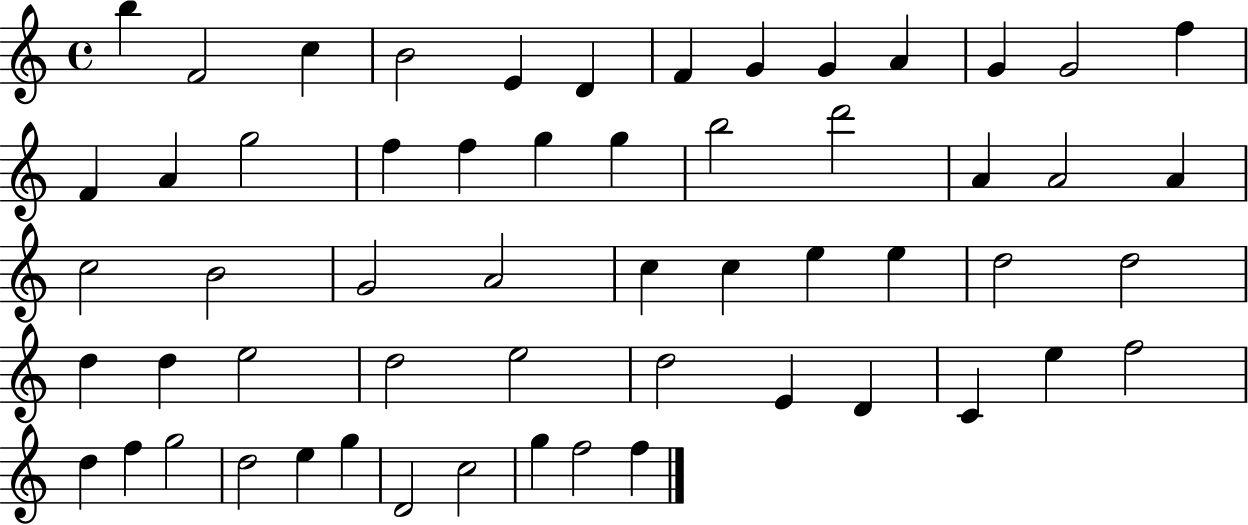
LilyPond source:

{
  \clef treble
  \time 4/4
  \defaultTimeSignature
  \key c \major
  b''4 f'2 c''4 | b'2 e'4 d'4 | f'4 g'4 g'4 a'4 | g'4 g'2 f''4 | \break f'4 a'4 g''2 | f''4 f''4 g''4 g''4 | b''2 d'''2 | a'4 a'2 a'4 | \break c''2 b'2 | g'2 a'2 | c''4 c''4 e''4 e''4 | d''2 d''2 | \break d''4 d''4 e''2 | d''2 e''2 | d''2 e'4 d'4 | c'4 e''4 f''2 | \break d''4 f''4 g''2 | d''2 e''4 g''4 | d'2 c''2 | g''4 f''2 f''4 | \break \bar "|."
}